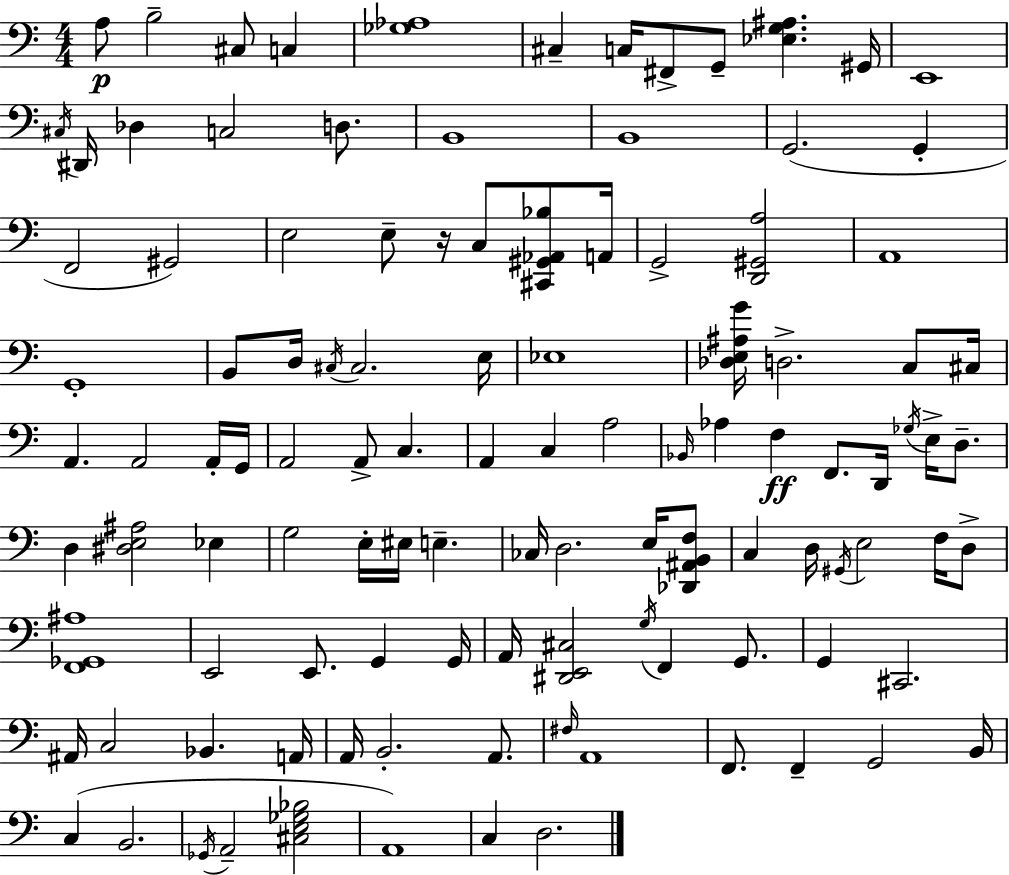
A3/e B3/h C#3/e C3/q [Gb3,Ab3]/w C#3/q C3/s F#2/e G2/e [Eb3,G3,A#3]/q. G#2/s E2/w {C#3/s} D#2/s Db3/q C3/h D3/e. B2/w B2/w G2/h. G2/q F2/h G#2/h E3/h E3/e R/s C3/e [C#2,G#2,Ab2,Bb3]/e A2/s G2/h [D2,G#2,A3]/h A2/w G2/w B2/e D3/s {C#3/s} C#3/h. E3/s Eb3/w [Db3,E3,A#3,G4]/s D3/h. C3/e C#3/s A2/q. A2/h A2/s G2/s A2/h A2/e C3/q. A2/q C3/q A3/h {Bb2/s} Ab3/q F3/q F2/e. D2/s {Gb3/s} E3/s D3/e. D3/q [D#3,E3,A#3]/h Eb3/q G3/h E3/s E#3/s E3/q. Cb3/s D3/h. E3/s [Db2,A#2,B2,F3]/e C3/q D3/s {G#2/s} E3/h F3/s D3/e [F2,Gb2,A#3]/w E2/h E2/e. G2/q G2/s A2/s [D#2,E2,C#3]/h {G3/s} F2/q G2/e. G2/q C#2/h. A#2/s C3/h Bb2/q. A2/s A2/s B2/h. A2/e. {F#3/s} A2/w F2/e. F2/q G2/h B2/s C3/q B2/h. {Gb2/s} A2/h [C#3,E3,Gb3,Bb3]/h A2/w C3/q D3/h.